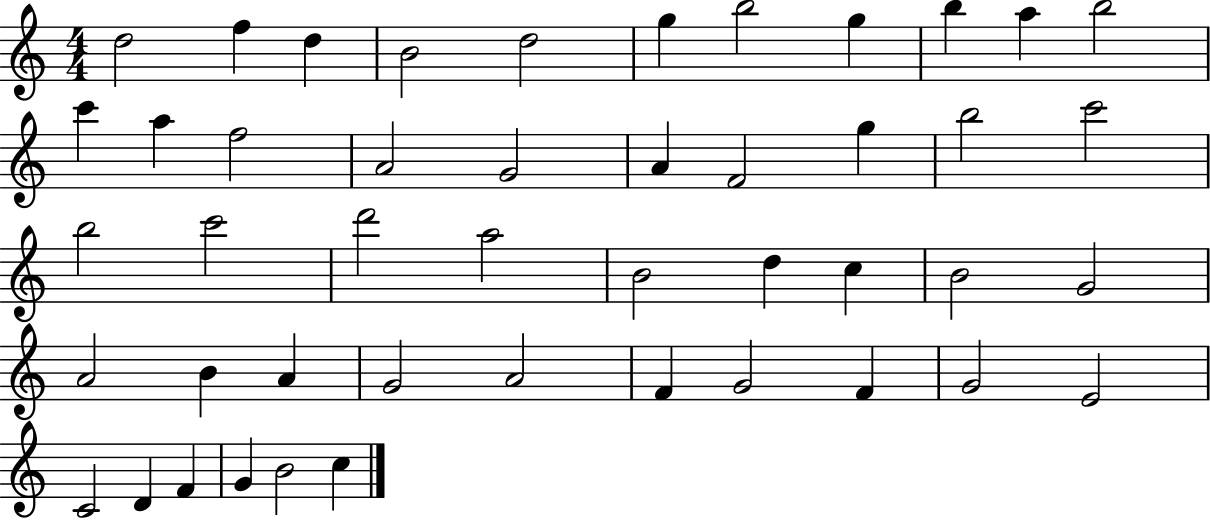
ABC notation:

X:1
T:
M:4/4
L:1/8
K:C
d4 f2 d2 | B4 d4 | g2 b4 g2 | b2 a2 b4 |
c'2 a2 f4 | A4 G4 | A2 F4 g2 | b4 c'4 |
b4 c'4 | d'4 a4 | B4 d2 c2 | B4 G4 |
A4 B2 A2 | G4 A4 | F2 G4 F2 | G4 E4 |
C4 D2 F2 | G2 B4 c2 |]